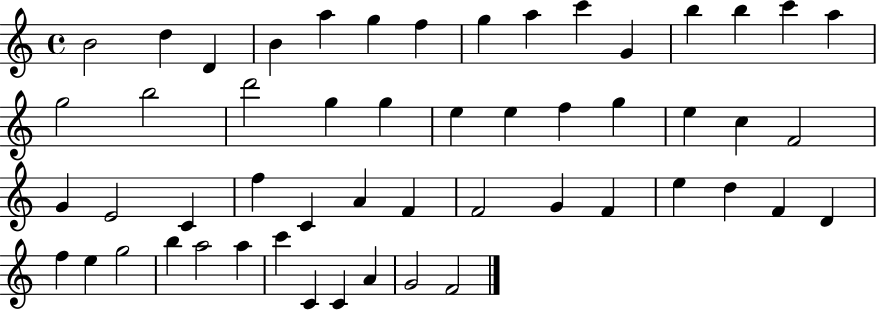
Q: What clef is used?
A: treble